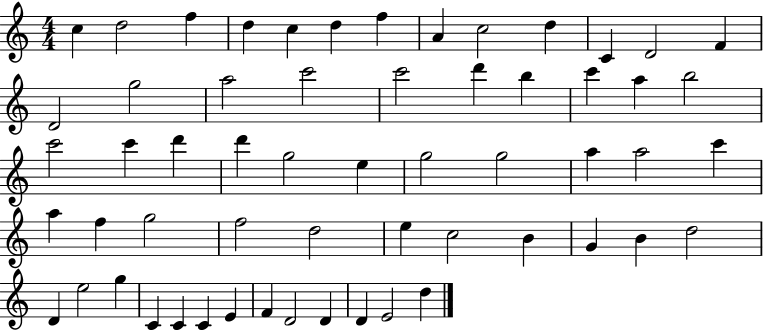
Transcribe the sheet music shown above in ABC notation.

X:1
T:
M:4/4
L:1/8
K:C
c2 d4 f2 | d2 c2 d2 f2 | A2 c4 d2 | C2 D4 F2 |
D4 g4 | a4 c'4 | c'4 d'2 b2 | c'2 a2 b4 |
c'4 c'2 d'2 | d'2 g4 e2 | g4 g4 | a2 a4 c'2 |
a2 f2 g4 | f4 d4 | e2 c4 B2 | G2 B2 d4 |
D2 e4 g2 | C2 C2 C2 E2 | F2 D4 D2 | D2 E4 d2 |]